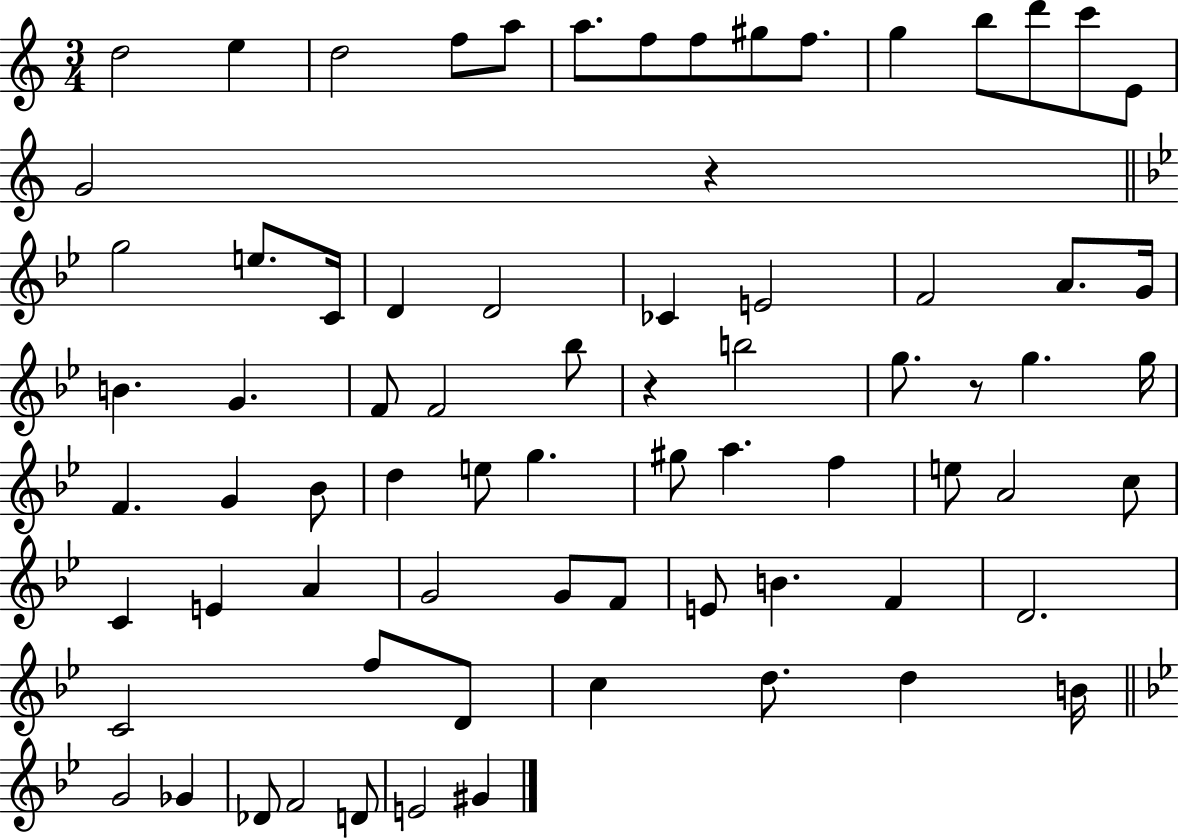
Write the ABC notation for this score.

X:1
T:
M:3/4
L:1/8
K:C
d4 e2 | d4 f a | a3/2 f f ^g f3/2 | g2 b d' c' E |
G4 z2 ||
K:Bb
g4 =e3/2 C/2 | D2 D4 | _C2 =E4 | F4 A3/2 G/2 |
=B3 G3 | F F4 b | z2 =b4 | g3/2 z g3 g/2 |
F3 G2 B | d2 =e g3 | ^g a3 f2 | =e A4 c |
C2 =E2 A2 | G4 G F | =E =B3 F2 | D6 |
C4 f D | c2 d3/2 d2 =B/2 ||
K:Gm
G4 _G2 | _D F4 =D | =E4 ^G2 |]